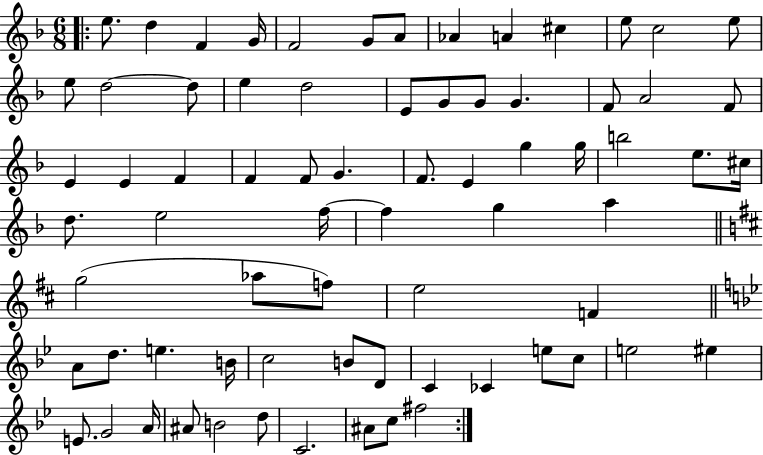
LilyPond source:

{
  \clef treble
  \numericTimeSignature
  \time 6/8
  \key f \major
  \repeat volta 2 { \bar ".|:" e''8. d''4 f'4 g'16 | f'2 g'8 a'8 | aes'4 a'4 cis''4 | e''8 c''2 e''8 | \break e''8 d''2~ d''8 | e''4 d''2 | e'8 g'8 g'8 g'4. | f'8 a'2 f'8 | \break e'4 e'4 f'4 | f'4 f'8 g'4. | f'8. e'4 g''4 g''16 | b''2 e''8. cis''16 | \break d''8. e''2 f''16~ | f''4 g''4 a''4 | \bar "||" \break \key d \major g''2( aes''8 f''8) | e''2 f'4 | \bar "||" \break \key bes \major a'8 d''8. e''4. b'16 | c''2 b'8 d'8 | c'4 ces'4 e''8 c''8 | e''2 eis''4 | \break e'8. g'2 a'16 | ais'8 b'2 d''8 | c'2. | ais'8 c''8 fis''2 | \break }
}